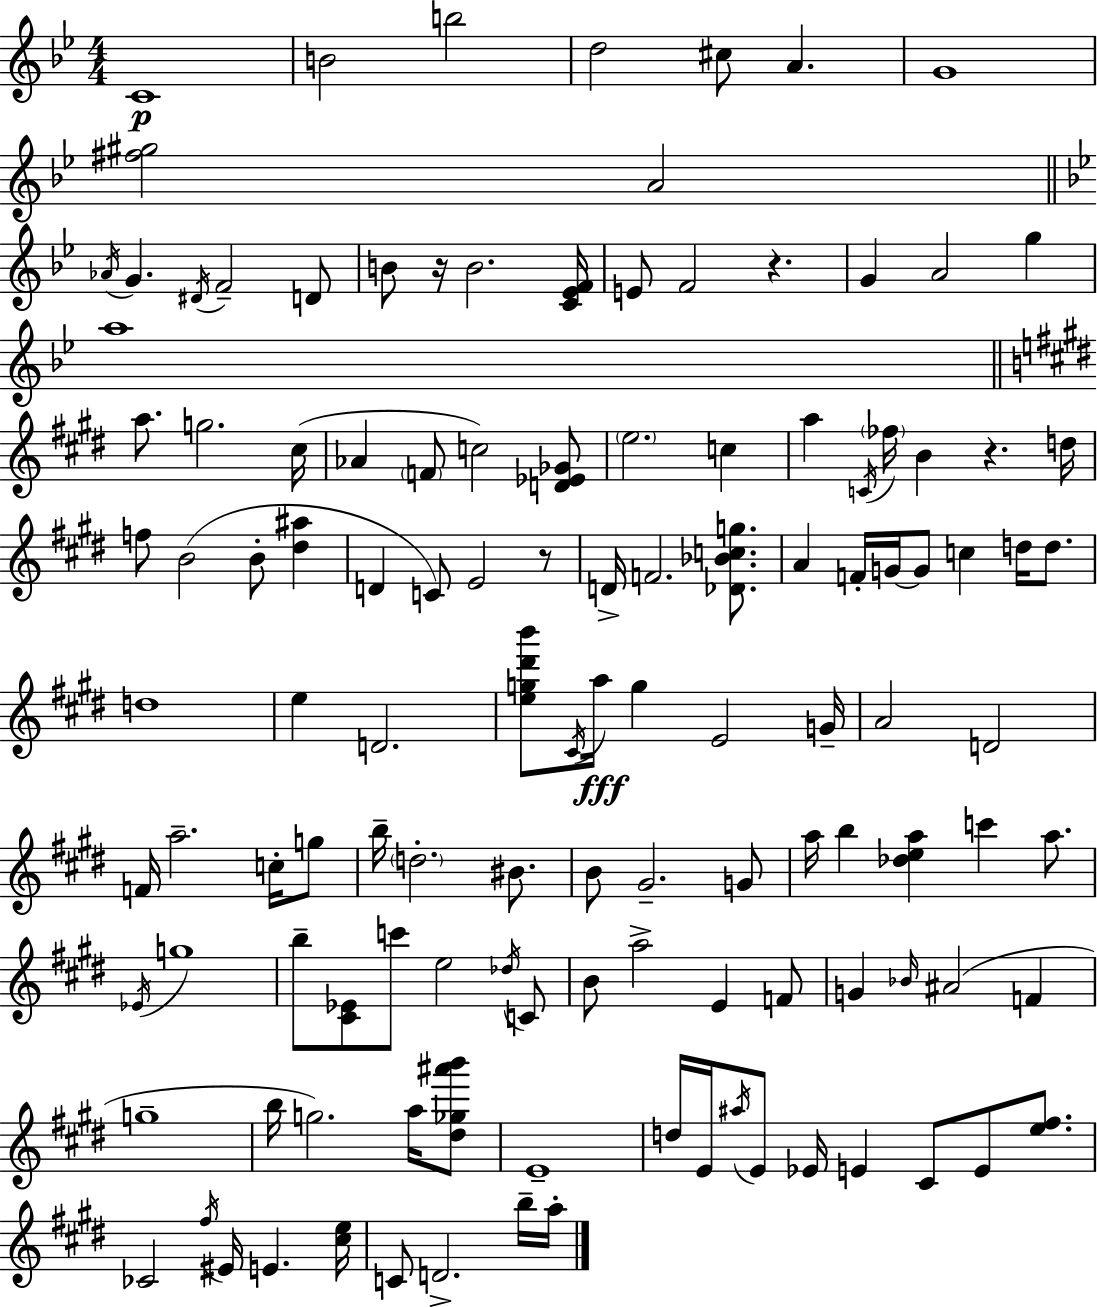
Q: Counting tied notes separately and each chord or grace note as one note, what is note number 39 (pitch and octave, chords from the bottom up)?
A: B4